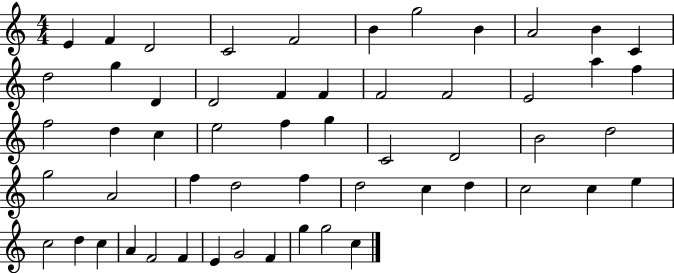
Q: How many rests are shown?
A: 0